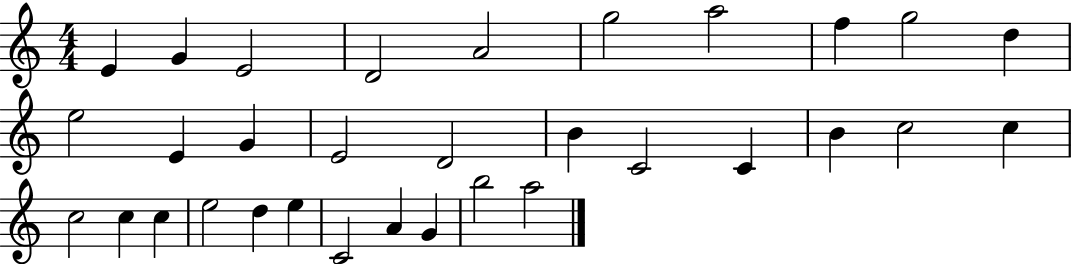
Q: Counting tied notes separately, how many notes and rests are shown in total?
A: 32